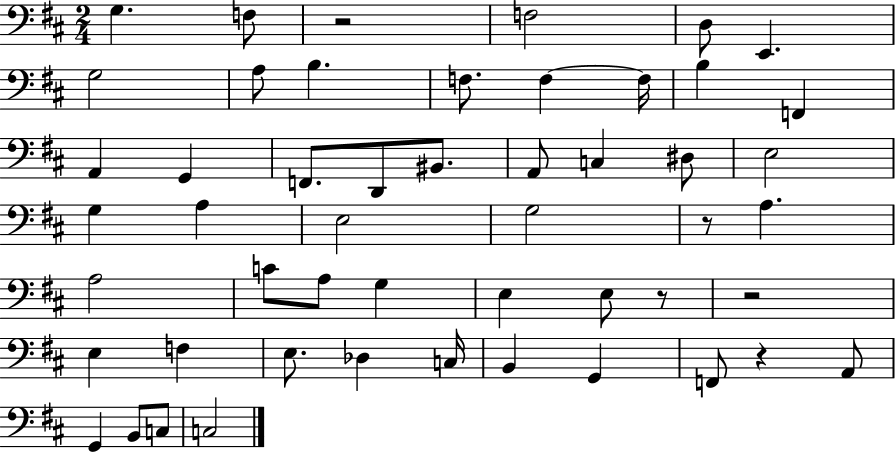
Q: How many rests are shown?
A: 5